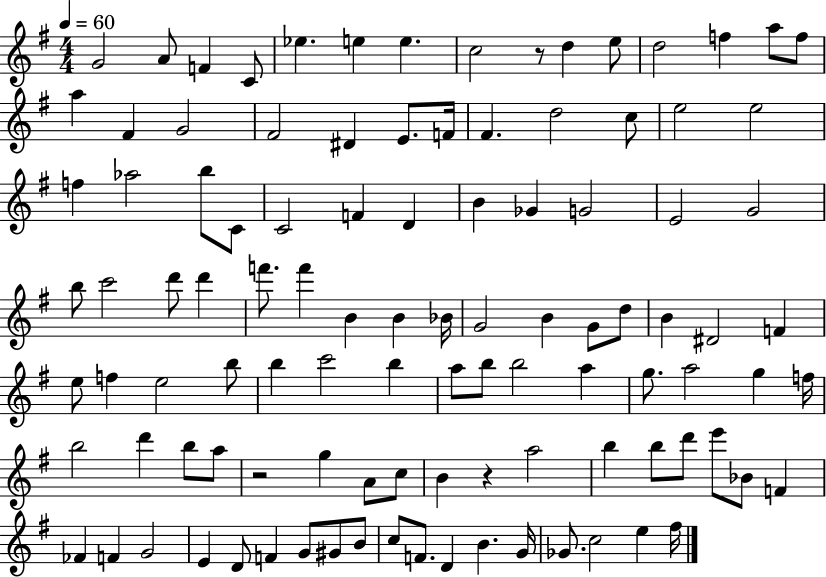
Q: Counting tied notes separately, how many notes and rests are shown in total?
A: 105